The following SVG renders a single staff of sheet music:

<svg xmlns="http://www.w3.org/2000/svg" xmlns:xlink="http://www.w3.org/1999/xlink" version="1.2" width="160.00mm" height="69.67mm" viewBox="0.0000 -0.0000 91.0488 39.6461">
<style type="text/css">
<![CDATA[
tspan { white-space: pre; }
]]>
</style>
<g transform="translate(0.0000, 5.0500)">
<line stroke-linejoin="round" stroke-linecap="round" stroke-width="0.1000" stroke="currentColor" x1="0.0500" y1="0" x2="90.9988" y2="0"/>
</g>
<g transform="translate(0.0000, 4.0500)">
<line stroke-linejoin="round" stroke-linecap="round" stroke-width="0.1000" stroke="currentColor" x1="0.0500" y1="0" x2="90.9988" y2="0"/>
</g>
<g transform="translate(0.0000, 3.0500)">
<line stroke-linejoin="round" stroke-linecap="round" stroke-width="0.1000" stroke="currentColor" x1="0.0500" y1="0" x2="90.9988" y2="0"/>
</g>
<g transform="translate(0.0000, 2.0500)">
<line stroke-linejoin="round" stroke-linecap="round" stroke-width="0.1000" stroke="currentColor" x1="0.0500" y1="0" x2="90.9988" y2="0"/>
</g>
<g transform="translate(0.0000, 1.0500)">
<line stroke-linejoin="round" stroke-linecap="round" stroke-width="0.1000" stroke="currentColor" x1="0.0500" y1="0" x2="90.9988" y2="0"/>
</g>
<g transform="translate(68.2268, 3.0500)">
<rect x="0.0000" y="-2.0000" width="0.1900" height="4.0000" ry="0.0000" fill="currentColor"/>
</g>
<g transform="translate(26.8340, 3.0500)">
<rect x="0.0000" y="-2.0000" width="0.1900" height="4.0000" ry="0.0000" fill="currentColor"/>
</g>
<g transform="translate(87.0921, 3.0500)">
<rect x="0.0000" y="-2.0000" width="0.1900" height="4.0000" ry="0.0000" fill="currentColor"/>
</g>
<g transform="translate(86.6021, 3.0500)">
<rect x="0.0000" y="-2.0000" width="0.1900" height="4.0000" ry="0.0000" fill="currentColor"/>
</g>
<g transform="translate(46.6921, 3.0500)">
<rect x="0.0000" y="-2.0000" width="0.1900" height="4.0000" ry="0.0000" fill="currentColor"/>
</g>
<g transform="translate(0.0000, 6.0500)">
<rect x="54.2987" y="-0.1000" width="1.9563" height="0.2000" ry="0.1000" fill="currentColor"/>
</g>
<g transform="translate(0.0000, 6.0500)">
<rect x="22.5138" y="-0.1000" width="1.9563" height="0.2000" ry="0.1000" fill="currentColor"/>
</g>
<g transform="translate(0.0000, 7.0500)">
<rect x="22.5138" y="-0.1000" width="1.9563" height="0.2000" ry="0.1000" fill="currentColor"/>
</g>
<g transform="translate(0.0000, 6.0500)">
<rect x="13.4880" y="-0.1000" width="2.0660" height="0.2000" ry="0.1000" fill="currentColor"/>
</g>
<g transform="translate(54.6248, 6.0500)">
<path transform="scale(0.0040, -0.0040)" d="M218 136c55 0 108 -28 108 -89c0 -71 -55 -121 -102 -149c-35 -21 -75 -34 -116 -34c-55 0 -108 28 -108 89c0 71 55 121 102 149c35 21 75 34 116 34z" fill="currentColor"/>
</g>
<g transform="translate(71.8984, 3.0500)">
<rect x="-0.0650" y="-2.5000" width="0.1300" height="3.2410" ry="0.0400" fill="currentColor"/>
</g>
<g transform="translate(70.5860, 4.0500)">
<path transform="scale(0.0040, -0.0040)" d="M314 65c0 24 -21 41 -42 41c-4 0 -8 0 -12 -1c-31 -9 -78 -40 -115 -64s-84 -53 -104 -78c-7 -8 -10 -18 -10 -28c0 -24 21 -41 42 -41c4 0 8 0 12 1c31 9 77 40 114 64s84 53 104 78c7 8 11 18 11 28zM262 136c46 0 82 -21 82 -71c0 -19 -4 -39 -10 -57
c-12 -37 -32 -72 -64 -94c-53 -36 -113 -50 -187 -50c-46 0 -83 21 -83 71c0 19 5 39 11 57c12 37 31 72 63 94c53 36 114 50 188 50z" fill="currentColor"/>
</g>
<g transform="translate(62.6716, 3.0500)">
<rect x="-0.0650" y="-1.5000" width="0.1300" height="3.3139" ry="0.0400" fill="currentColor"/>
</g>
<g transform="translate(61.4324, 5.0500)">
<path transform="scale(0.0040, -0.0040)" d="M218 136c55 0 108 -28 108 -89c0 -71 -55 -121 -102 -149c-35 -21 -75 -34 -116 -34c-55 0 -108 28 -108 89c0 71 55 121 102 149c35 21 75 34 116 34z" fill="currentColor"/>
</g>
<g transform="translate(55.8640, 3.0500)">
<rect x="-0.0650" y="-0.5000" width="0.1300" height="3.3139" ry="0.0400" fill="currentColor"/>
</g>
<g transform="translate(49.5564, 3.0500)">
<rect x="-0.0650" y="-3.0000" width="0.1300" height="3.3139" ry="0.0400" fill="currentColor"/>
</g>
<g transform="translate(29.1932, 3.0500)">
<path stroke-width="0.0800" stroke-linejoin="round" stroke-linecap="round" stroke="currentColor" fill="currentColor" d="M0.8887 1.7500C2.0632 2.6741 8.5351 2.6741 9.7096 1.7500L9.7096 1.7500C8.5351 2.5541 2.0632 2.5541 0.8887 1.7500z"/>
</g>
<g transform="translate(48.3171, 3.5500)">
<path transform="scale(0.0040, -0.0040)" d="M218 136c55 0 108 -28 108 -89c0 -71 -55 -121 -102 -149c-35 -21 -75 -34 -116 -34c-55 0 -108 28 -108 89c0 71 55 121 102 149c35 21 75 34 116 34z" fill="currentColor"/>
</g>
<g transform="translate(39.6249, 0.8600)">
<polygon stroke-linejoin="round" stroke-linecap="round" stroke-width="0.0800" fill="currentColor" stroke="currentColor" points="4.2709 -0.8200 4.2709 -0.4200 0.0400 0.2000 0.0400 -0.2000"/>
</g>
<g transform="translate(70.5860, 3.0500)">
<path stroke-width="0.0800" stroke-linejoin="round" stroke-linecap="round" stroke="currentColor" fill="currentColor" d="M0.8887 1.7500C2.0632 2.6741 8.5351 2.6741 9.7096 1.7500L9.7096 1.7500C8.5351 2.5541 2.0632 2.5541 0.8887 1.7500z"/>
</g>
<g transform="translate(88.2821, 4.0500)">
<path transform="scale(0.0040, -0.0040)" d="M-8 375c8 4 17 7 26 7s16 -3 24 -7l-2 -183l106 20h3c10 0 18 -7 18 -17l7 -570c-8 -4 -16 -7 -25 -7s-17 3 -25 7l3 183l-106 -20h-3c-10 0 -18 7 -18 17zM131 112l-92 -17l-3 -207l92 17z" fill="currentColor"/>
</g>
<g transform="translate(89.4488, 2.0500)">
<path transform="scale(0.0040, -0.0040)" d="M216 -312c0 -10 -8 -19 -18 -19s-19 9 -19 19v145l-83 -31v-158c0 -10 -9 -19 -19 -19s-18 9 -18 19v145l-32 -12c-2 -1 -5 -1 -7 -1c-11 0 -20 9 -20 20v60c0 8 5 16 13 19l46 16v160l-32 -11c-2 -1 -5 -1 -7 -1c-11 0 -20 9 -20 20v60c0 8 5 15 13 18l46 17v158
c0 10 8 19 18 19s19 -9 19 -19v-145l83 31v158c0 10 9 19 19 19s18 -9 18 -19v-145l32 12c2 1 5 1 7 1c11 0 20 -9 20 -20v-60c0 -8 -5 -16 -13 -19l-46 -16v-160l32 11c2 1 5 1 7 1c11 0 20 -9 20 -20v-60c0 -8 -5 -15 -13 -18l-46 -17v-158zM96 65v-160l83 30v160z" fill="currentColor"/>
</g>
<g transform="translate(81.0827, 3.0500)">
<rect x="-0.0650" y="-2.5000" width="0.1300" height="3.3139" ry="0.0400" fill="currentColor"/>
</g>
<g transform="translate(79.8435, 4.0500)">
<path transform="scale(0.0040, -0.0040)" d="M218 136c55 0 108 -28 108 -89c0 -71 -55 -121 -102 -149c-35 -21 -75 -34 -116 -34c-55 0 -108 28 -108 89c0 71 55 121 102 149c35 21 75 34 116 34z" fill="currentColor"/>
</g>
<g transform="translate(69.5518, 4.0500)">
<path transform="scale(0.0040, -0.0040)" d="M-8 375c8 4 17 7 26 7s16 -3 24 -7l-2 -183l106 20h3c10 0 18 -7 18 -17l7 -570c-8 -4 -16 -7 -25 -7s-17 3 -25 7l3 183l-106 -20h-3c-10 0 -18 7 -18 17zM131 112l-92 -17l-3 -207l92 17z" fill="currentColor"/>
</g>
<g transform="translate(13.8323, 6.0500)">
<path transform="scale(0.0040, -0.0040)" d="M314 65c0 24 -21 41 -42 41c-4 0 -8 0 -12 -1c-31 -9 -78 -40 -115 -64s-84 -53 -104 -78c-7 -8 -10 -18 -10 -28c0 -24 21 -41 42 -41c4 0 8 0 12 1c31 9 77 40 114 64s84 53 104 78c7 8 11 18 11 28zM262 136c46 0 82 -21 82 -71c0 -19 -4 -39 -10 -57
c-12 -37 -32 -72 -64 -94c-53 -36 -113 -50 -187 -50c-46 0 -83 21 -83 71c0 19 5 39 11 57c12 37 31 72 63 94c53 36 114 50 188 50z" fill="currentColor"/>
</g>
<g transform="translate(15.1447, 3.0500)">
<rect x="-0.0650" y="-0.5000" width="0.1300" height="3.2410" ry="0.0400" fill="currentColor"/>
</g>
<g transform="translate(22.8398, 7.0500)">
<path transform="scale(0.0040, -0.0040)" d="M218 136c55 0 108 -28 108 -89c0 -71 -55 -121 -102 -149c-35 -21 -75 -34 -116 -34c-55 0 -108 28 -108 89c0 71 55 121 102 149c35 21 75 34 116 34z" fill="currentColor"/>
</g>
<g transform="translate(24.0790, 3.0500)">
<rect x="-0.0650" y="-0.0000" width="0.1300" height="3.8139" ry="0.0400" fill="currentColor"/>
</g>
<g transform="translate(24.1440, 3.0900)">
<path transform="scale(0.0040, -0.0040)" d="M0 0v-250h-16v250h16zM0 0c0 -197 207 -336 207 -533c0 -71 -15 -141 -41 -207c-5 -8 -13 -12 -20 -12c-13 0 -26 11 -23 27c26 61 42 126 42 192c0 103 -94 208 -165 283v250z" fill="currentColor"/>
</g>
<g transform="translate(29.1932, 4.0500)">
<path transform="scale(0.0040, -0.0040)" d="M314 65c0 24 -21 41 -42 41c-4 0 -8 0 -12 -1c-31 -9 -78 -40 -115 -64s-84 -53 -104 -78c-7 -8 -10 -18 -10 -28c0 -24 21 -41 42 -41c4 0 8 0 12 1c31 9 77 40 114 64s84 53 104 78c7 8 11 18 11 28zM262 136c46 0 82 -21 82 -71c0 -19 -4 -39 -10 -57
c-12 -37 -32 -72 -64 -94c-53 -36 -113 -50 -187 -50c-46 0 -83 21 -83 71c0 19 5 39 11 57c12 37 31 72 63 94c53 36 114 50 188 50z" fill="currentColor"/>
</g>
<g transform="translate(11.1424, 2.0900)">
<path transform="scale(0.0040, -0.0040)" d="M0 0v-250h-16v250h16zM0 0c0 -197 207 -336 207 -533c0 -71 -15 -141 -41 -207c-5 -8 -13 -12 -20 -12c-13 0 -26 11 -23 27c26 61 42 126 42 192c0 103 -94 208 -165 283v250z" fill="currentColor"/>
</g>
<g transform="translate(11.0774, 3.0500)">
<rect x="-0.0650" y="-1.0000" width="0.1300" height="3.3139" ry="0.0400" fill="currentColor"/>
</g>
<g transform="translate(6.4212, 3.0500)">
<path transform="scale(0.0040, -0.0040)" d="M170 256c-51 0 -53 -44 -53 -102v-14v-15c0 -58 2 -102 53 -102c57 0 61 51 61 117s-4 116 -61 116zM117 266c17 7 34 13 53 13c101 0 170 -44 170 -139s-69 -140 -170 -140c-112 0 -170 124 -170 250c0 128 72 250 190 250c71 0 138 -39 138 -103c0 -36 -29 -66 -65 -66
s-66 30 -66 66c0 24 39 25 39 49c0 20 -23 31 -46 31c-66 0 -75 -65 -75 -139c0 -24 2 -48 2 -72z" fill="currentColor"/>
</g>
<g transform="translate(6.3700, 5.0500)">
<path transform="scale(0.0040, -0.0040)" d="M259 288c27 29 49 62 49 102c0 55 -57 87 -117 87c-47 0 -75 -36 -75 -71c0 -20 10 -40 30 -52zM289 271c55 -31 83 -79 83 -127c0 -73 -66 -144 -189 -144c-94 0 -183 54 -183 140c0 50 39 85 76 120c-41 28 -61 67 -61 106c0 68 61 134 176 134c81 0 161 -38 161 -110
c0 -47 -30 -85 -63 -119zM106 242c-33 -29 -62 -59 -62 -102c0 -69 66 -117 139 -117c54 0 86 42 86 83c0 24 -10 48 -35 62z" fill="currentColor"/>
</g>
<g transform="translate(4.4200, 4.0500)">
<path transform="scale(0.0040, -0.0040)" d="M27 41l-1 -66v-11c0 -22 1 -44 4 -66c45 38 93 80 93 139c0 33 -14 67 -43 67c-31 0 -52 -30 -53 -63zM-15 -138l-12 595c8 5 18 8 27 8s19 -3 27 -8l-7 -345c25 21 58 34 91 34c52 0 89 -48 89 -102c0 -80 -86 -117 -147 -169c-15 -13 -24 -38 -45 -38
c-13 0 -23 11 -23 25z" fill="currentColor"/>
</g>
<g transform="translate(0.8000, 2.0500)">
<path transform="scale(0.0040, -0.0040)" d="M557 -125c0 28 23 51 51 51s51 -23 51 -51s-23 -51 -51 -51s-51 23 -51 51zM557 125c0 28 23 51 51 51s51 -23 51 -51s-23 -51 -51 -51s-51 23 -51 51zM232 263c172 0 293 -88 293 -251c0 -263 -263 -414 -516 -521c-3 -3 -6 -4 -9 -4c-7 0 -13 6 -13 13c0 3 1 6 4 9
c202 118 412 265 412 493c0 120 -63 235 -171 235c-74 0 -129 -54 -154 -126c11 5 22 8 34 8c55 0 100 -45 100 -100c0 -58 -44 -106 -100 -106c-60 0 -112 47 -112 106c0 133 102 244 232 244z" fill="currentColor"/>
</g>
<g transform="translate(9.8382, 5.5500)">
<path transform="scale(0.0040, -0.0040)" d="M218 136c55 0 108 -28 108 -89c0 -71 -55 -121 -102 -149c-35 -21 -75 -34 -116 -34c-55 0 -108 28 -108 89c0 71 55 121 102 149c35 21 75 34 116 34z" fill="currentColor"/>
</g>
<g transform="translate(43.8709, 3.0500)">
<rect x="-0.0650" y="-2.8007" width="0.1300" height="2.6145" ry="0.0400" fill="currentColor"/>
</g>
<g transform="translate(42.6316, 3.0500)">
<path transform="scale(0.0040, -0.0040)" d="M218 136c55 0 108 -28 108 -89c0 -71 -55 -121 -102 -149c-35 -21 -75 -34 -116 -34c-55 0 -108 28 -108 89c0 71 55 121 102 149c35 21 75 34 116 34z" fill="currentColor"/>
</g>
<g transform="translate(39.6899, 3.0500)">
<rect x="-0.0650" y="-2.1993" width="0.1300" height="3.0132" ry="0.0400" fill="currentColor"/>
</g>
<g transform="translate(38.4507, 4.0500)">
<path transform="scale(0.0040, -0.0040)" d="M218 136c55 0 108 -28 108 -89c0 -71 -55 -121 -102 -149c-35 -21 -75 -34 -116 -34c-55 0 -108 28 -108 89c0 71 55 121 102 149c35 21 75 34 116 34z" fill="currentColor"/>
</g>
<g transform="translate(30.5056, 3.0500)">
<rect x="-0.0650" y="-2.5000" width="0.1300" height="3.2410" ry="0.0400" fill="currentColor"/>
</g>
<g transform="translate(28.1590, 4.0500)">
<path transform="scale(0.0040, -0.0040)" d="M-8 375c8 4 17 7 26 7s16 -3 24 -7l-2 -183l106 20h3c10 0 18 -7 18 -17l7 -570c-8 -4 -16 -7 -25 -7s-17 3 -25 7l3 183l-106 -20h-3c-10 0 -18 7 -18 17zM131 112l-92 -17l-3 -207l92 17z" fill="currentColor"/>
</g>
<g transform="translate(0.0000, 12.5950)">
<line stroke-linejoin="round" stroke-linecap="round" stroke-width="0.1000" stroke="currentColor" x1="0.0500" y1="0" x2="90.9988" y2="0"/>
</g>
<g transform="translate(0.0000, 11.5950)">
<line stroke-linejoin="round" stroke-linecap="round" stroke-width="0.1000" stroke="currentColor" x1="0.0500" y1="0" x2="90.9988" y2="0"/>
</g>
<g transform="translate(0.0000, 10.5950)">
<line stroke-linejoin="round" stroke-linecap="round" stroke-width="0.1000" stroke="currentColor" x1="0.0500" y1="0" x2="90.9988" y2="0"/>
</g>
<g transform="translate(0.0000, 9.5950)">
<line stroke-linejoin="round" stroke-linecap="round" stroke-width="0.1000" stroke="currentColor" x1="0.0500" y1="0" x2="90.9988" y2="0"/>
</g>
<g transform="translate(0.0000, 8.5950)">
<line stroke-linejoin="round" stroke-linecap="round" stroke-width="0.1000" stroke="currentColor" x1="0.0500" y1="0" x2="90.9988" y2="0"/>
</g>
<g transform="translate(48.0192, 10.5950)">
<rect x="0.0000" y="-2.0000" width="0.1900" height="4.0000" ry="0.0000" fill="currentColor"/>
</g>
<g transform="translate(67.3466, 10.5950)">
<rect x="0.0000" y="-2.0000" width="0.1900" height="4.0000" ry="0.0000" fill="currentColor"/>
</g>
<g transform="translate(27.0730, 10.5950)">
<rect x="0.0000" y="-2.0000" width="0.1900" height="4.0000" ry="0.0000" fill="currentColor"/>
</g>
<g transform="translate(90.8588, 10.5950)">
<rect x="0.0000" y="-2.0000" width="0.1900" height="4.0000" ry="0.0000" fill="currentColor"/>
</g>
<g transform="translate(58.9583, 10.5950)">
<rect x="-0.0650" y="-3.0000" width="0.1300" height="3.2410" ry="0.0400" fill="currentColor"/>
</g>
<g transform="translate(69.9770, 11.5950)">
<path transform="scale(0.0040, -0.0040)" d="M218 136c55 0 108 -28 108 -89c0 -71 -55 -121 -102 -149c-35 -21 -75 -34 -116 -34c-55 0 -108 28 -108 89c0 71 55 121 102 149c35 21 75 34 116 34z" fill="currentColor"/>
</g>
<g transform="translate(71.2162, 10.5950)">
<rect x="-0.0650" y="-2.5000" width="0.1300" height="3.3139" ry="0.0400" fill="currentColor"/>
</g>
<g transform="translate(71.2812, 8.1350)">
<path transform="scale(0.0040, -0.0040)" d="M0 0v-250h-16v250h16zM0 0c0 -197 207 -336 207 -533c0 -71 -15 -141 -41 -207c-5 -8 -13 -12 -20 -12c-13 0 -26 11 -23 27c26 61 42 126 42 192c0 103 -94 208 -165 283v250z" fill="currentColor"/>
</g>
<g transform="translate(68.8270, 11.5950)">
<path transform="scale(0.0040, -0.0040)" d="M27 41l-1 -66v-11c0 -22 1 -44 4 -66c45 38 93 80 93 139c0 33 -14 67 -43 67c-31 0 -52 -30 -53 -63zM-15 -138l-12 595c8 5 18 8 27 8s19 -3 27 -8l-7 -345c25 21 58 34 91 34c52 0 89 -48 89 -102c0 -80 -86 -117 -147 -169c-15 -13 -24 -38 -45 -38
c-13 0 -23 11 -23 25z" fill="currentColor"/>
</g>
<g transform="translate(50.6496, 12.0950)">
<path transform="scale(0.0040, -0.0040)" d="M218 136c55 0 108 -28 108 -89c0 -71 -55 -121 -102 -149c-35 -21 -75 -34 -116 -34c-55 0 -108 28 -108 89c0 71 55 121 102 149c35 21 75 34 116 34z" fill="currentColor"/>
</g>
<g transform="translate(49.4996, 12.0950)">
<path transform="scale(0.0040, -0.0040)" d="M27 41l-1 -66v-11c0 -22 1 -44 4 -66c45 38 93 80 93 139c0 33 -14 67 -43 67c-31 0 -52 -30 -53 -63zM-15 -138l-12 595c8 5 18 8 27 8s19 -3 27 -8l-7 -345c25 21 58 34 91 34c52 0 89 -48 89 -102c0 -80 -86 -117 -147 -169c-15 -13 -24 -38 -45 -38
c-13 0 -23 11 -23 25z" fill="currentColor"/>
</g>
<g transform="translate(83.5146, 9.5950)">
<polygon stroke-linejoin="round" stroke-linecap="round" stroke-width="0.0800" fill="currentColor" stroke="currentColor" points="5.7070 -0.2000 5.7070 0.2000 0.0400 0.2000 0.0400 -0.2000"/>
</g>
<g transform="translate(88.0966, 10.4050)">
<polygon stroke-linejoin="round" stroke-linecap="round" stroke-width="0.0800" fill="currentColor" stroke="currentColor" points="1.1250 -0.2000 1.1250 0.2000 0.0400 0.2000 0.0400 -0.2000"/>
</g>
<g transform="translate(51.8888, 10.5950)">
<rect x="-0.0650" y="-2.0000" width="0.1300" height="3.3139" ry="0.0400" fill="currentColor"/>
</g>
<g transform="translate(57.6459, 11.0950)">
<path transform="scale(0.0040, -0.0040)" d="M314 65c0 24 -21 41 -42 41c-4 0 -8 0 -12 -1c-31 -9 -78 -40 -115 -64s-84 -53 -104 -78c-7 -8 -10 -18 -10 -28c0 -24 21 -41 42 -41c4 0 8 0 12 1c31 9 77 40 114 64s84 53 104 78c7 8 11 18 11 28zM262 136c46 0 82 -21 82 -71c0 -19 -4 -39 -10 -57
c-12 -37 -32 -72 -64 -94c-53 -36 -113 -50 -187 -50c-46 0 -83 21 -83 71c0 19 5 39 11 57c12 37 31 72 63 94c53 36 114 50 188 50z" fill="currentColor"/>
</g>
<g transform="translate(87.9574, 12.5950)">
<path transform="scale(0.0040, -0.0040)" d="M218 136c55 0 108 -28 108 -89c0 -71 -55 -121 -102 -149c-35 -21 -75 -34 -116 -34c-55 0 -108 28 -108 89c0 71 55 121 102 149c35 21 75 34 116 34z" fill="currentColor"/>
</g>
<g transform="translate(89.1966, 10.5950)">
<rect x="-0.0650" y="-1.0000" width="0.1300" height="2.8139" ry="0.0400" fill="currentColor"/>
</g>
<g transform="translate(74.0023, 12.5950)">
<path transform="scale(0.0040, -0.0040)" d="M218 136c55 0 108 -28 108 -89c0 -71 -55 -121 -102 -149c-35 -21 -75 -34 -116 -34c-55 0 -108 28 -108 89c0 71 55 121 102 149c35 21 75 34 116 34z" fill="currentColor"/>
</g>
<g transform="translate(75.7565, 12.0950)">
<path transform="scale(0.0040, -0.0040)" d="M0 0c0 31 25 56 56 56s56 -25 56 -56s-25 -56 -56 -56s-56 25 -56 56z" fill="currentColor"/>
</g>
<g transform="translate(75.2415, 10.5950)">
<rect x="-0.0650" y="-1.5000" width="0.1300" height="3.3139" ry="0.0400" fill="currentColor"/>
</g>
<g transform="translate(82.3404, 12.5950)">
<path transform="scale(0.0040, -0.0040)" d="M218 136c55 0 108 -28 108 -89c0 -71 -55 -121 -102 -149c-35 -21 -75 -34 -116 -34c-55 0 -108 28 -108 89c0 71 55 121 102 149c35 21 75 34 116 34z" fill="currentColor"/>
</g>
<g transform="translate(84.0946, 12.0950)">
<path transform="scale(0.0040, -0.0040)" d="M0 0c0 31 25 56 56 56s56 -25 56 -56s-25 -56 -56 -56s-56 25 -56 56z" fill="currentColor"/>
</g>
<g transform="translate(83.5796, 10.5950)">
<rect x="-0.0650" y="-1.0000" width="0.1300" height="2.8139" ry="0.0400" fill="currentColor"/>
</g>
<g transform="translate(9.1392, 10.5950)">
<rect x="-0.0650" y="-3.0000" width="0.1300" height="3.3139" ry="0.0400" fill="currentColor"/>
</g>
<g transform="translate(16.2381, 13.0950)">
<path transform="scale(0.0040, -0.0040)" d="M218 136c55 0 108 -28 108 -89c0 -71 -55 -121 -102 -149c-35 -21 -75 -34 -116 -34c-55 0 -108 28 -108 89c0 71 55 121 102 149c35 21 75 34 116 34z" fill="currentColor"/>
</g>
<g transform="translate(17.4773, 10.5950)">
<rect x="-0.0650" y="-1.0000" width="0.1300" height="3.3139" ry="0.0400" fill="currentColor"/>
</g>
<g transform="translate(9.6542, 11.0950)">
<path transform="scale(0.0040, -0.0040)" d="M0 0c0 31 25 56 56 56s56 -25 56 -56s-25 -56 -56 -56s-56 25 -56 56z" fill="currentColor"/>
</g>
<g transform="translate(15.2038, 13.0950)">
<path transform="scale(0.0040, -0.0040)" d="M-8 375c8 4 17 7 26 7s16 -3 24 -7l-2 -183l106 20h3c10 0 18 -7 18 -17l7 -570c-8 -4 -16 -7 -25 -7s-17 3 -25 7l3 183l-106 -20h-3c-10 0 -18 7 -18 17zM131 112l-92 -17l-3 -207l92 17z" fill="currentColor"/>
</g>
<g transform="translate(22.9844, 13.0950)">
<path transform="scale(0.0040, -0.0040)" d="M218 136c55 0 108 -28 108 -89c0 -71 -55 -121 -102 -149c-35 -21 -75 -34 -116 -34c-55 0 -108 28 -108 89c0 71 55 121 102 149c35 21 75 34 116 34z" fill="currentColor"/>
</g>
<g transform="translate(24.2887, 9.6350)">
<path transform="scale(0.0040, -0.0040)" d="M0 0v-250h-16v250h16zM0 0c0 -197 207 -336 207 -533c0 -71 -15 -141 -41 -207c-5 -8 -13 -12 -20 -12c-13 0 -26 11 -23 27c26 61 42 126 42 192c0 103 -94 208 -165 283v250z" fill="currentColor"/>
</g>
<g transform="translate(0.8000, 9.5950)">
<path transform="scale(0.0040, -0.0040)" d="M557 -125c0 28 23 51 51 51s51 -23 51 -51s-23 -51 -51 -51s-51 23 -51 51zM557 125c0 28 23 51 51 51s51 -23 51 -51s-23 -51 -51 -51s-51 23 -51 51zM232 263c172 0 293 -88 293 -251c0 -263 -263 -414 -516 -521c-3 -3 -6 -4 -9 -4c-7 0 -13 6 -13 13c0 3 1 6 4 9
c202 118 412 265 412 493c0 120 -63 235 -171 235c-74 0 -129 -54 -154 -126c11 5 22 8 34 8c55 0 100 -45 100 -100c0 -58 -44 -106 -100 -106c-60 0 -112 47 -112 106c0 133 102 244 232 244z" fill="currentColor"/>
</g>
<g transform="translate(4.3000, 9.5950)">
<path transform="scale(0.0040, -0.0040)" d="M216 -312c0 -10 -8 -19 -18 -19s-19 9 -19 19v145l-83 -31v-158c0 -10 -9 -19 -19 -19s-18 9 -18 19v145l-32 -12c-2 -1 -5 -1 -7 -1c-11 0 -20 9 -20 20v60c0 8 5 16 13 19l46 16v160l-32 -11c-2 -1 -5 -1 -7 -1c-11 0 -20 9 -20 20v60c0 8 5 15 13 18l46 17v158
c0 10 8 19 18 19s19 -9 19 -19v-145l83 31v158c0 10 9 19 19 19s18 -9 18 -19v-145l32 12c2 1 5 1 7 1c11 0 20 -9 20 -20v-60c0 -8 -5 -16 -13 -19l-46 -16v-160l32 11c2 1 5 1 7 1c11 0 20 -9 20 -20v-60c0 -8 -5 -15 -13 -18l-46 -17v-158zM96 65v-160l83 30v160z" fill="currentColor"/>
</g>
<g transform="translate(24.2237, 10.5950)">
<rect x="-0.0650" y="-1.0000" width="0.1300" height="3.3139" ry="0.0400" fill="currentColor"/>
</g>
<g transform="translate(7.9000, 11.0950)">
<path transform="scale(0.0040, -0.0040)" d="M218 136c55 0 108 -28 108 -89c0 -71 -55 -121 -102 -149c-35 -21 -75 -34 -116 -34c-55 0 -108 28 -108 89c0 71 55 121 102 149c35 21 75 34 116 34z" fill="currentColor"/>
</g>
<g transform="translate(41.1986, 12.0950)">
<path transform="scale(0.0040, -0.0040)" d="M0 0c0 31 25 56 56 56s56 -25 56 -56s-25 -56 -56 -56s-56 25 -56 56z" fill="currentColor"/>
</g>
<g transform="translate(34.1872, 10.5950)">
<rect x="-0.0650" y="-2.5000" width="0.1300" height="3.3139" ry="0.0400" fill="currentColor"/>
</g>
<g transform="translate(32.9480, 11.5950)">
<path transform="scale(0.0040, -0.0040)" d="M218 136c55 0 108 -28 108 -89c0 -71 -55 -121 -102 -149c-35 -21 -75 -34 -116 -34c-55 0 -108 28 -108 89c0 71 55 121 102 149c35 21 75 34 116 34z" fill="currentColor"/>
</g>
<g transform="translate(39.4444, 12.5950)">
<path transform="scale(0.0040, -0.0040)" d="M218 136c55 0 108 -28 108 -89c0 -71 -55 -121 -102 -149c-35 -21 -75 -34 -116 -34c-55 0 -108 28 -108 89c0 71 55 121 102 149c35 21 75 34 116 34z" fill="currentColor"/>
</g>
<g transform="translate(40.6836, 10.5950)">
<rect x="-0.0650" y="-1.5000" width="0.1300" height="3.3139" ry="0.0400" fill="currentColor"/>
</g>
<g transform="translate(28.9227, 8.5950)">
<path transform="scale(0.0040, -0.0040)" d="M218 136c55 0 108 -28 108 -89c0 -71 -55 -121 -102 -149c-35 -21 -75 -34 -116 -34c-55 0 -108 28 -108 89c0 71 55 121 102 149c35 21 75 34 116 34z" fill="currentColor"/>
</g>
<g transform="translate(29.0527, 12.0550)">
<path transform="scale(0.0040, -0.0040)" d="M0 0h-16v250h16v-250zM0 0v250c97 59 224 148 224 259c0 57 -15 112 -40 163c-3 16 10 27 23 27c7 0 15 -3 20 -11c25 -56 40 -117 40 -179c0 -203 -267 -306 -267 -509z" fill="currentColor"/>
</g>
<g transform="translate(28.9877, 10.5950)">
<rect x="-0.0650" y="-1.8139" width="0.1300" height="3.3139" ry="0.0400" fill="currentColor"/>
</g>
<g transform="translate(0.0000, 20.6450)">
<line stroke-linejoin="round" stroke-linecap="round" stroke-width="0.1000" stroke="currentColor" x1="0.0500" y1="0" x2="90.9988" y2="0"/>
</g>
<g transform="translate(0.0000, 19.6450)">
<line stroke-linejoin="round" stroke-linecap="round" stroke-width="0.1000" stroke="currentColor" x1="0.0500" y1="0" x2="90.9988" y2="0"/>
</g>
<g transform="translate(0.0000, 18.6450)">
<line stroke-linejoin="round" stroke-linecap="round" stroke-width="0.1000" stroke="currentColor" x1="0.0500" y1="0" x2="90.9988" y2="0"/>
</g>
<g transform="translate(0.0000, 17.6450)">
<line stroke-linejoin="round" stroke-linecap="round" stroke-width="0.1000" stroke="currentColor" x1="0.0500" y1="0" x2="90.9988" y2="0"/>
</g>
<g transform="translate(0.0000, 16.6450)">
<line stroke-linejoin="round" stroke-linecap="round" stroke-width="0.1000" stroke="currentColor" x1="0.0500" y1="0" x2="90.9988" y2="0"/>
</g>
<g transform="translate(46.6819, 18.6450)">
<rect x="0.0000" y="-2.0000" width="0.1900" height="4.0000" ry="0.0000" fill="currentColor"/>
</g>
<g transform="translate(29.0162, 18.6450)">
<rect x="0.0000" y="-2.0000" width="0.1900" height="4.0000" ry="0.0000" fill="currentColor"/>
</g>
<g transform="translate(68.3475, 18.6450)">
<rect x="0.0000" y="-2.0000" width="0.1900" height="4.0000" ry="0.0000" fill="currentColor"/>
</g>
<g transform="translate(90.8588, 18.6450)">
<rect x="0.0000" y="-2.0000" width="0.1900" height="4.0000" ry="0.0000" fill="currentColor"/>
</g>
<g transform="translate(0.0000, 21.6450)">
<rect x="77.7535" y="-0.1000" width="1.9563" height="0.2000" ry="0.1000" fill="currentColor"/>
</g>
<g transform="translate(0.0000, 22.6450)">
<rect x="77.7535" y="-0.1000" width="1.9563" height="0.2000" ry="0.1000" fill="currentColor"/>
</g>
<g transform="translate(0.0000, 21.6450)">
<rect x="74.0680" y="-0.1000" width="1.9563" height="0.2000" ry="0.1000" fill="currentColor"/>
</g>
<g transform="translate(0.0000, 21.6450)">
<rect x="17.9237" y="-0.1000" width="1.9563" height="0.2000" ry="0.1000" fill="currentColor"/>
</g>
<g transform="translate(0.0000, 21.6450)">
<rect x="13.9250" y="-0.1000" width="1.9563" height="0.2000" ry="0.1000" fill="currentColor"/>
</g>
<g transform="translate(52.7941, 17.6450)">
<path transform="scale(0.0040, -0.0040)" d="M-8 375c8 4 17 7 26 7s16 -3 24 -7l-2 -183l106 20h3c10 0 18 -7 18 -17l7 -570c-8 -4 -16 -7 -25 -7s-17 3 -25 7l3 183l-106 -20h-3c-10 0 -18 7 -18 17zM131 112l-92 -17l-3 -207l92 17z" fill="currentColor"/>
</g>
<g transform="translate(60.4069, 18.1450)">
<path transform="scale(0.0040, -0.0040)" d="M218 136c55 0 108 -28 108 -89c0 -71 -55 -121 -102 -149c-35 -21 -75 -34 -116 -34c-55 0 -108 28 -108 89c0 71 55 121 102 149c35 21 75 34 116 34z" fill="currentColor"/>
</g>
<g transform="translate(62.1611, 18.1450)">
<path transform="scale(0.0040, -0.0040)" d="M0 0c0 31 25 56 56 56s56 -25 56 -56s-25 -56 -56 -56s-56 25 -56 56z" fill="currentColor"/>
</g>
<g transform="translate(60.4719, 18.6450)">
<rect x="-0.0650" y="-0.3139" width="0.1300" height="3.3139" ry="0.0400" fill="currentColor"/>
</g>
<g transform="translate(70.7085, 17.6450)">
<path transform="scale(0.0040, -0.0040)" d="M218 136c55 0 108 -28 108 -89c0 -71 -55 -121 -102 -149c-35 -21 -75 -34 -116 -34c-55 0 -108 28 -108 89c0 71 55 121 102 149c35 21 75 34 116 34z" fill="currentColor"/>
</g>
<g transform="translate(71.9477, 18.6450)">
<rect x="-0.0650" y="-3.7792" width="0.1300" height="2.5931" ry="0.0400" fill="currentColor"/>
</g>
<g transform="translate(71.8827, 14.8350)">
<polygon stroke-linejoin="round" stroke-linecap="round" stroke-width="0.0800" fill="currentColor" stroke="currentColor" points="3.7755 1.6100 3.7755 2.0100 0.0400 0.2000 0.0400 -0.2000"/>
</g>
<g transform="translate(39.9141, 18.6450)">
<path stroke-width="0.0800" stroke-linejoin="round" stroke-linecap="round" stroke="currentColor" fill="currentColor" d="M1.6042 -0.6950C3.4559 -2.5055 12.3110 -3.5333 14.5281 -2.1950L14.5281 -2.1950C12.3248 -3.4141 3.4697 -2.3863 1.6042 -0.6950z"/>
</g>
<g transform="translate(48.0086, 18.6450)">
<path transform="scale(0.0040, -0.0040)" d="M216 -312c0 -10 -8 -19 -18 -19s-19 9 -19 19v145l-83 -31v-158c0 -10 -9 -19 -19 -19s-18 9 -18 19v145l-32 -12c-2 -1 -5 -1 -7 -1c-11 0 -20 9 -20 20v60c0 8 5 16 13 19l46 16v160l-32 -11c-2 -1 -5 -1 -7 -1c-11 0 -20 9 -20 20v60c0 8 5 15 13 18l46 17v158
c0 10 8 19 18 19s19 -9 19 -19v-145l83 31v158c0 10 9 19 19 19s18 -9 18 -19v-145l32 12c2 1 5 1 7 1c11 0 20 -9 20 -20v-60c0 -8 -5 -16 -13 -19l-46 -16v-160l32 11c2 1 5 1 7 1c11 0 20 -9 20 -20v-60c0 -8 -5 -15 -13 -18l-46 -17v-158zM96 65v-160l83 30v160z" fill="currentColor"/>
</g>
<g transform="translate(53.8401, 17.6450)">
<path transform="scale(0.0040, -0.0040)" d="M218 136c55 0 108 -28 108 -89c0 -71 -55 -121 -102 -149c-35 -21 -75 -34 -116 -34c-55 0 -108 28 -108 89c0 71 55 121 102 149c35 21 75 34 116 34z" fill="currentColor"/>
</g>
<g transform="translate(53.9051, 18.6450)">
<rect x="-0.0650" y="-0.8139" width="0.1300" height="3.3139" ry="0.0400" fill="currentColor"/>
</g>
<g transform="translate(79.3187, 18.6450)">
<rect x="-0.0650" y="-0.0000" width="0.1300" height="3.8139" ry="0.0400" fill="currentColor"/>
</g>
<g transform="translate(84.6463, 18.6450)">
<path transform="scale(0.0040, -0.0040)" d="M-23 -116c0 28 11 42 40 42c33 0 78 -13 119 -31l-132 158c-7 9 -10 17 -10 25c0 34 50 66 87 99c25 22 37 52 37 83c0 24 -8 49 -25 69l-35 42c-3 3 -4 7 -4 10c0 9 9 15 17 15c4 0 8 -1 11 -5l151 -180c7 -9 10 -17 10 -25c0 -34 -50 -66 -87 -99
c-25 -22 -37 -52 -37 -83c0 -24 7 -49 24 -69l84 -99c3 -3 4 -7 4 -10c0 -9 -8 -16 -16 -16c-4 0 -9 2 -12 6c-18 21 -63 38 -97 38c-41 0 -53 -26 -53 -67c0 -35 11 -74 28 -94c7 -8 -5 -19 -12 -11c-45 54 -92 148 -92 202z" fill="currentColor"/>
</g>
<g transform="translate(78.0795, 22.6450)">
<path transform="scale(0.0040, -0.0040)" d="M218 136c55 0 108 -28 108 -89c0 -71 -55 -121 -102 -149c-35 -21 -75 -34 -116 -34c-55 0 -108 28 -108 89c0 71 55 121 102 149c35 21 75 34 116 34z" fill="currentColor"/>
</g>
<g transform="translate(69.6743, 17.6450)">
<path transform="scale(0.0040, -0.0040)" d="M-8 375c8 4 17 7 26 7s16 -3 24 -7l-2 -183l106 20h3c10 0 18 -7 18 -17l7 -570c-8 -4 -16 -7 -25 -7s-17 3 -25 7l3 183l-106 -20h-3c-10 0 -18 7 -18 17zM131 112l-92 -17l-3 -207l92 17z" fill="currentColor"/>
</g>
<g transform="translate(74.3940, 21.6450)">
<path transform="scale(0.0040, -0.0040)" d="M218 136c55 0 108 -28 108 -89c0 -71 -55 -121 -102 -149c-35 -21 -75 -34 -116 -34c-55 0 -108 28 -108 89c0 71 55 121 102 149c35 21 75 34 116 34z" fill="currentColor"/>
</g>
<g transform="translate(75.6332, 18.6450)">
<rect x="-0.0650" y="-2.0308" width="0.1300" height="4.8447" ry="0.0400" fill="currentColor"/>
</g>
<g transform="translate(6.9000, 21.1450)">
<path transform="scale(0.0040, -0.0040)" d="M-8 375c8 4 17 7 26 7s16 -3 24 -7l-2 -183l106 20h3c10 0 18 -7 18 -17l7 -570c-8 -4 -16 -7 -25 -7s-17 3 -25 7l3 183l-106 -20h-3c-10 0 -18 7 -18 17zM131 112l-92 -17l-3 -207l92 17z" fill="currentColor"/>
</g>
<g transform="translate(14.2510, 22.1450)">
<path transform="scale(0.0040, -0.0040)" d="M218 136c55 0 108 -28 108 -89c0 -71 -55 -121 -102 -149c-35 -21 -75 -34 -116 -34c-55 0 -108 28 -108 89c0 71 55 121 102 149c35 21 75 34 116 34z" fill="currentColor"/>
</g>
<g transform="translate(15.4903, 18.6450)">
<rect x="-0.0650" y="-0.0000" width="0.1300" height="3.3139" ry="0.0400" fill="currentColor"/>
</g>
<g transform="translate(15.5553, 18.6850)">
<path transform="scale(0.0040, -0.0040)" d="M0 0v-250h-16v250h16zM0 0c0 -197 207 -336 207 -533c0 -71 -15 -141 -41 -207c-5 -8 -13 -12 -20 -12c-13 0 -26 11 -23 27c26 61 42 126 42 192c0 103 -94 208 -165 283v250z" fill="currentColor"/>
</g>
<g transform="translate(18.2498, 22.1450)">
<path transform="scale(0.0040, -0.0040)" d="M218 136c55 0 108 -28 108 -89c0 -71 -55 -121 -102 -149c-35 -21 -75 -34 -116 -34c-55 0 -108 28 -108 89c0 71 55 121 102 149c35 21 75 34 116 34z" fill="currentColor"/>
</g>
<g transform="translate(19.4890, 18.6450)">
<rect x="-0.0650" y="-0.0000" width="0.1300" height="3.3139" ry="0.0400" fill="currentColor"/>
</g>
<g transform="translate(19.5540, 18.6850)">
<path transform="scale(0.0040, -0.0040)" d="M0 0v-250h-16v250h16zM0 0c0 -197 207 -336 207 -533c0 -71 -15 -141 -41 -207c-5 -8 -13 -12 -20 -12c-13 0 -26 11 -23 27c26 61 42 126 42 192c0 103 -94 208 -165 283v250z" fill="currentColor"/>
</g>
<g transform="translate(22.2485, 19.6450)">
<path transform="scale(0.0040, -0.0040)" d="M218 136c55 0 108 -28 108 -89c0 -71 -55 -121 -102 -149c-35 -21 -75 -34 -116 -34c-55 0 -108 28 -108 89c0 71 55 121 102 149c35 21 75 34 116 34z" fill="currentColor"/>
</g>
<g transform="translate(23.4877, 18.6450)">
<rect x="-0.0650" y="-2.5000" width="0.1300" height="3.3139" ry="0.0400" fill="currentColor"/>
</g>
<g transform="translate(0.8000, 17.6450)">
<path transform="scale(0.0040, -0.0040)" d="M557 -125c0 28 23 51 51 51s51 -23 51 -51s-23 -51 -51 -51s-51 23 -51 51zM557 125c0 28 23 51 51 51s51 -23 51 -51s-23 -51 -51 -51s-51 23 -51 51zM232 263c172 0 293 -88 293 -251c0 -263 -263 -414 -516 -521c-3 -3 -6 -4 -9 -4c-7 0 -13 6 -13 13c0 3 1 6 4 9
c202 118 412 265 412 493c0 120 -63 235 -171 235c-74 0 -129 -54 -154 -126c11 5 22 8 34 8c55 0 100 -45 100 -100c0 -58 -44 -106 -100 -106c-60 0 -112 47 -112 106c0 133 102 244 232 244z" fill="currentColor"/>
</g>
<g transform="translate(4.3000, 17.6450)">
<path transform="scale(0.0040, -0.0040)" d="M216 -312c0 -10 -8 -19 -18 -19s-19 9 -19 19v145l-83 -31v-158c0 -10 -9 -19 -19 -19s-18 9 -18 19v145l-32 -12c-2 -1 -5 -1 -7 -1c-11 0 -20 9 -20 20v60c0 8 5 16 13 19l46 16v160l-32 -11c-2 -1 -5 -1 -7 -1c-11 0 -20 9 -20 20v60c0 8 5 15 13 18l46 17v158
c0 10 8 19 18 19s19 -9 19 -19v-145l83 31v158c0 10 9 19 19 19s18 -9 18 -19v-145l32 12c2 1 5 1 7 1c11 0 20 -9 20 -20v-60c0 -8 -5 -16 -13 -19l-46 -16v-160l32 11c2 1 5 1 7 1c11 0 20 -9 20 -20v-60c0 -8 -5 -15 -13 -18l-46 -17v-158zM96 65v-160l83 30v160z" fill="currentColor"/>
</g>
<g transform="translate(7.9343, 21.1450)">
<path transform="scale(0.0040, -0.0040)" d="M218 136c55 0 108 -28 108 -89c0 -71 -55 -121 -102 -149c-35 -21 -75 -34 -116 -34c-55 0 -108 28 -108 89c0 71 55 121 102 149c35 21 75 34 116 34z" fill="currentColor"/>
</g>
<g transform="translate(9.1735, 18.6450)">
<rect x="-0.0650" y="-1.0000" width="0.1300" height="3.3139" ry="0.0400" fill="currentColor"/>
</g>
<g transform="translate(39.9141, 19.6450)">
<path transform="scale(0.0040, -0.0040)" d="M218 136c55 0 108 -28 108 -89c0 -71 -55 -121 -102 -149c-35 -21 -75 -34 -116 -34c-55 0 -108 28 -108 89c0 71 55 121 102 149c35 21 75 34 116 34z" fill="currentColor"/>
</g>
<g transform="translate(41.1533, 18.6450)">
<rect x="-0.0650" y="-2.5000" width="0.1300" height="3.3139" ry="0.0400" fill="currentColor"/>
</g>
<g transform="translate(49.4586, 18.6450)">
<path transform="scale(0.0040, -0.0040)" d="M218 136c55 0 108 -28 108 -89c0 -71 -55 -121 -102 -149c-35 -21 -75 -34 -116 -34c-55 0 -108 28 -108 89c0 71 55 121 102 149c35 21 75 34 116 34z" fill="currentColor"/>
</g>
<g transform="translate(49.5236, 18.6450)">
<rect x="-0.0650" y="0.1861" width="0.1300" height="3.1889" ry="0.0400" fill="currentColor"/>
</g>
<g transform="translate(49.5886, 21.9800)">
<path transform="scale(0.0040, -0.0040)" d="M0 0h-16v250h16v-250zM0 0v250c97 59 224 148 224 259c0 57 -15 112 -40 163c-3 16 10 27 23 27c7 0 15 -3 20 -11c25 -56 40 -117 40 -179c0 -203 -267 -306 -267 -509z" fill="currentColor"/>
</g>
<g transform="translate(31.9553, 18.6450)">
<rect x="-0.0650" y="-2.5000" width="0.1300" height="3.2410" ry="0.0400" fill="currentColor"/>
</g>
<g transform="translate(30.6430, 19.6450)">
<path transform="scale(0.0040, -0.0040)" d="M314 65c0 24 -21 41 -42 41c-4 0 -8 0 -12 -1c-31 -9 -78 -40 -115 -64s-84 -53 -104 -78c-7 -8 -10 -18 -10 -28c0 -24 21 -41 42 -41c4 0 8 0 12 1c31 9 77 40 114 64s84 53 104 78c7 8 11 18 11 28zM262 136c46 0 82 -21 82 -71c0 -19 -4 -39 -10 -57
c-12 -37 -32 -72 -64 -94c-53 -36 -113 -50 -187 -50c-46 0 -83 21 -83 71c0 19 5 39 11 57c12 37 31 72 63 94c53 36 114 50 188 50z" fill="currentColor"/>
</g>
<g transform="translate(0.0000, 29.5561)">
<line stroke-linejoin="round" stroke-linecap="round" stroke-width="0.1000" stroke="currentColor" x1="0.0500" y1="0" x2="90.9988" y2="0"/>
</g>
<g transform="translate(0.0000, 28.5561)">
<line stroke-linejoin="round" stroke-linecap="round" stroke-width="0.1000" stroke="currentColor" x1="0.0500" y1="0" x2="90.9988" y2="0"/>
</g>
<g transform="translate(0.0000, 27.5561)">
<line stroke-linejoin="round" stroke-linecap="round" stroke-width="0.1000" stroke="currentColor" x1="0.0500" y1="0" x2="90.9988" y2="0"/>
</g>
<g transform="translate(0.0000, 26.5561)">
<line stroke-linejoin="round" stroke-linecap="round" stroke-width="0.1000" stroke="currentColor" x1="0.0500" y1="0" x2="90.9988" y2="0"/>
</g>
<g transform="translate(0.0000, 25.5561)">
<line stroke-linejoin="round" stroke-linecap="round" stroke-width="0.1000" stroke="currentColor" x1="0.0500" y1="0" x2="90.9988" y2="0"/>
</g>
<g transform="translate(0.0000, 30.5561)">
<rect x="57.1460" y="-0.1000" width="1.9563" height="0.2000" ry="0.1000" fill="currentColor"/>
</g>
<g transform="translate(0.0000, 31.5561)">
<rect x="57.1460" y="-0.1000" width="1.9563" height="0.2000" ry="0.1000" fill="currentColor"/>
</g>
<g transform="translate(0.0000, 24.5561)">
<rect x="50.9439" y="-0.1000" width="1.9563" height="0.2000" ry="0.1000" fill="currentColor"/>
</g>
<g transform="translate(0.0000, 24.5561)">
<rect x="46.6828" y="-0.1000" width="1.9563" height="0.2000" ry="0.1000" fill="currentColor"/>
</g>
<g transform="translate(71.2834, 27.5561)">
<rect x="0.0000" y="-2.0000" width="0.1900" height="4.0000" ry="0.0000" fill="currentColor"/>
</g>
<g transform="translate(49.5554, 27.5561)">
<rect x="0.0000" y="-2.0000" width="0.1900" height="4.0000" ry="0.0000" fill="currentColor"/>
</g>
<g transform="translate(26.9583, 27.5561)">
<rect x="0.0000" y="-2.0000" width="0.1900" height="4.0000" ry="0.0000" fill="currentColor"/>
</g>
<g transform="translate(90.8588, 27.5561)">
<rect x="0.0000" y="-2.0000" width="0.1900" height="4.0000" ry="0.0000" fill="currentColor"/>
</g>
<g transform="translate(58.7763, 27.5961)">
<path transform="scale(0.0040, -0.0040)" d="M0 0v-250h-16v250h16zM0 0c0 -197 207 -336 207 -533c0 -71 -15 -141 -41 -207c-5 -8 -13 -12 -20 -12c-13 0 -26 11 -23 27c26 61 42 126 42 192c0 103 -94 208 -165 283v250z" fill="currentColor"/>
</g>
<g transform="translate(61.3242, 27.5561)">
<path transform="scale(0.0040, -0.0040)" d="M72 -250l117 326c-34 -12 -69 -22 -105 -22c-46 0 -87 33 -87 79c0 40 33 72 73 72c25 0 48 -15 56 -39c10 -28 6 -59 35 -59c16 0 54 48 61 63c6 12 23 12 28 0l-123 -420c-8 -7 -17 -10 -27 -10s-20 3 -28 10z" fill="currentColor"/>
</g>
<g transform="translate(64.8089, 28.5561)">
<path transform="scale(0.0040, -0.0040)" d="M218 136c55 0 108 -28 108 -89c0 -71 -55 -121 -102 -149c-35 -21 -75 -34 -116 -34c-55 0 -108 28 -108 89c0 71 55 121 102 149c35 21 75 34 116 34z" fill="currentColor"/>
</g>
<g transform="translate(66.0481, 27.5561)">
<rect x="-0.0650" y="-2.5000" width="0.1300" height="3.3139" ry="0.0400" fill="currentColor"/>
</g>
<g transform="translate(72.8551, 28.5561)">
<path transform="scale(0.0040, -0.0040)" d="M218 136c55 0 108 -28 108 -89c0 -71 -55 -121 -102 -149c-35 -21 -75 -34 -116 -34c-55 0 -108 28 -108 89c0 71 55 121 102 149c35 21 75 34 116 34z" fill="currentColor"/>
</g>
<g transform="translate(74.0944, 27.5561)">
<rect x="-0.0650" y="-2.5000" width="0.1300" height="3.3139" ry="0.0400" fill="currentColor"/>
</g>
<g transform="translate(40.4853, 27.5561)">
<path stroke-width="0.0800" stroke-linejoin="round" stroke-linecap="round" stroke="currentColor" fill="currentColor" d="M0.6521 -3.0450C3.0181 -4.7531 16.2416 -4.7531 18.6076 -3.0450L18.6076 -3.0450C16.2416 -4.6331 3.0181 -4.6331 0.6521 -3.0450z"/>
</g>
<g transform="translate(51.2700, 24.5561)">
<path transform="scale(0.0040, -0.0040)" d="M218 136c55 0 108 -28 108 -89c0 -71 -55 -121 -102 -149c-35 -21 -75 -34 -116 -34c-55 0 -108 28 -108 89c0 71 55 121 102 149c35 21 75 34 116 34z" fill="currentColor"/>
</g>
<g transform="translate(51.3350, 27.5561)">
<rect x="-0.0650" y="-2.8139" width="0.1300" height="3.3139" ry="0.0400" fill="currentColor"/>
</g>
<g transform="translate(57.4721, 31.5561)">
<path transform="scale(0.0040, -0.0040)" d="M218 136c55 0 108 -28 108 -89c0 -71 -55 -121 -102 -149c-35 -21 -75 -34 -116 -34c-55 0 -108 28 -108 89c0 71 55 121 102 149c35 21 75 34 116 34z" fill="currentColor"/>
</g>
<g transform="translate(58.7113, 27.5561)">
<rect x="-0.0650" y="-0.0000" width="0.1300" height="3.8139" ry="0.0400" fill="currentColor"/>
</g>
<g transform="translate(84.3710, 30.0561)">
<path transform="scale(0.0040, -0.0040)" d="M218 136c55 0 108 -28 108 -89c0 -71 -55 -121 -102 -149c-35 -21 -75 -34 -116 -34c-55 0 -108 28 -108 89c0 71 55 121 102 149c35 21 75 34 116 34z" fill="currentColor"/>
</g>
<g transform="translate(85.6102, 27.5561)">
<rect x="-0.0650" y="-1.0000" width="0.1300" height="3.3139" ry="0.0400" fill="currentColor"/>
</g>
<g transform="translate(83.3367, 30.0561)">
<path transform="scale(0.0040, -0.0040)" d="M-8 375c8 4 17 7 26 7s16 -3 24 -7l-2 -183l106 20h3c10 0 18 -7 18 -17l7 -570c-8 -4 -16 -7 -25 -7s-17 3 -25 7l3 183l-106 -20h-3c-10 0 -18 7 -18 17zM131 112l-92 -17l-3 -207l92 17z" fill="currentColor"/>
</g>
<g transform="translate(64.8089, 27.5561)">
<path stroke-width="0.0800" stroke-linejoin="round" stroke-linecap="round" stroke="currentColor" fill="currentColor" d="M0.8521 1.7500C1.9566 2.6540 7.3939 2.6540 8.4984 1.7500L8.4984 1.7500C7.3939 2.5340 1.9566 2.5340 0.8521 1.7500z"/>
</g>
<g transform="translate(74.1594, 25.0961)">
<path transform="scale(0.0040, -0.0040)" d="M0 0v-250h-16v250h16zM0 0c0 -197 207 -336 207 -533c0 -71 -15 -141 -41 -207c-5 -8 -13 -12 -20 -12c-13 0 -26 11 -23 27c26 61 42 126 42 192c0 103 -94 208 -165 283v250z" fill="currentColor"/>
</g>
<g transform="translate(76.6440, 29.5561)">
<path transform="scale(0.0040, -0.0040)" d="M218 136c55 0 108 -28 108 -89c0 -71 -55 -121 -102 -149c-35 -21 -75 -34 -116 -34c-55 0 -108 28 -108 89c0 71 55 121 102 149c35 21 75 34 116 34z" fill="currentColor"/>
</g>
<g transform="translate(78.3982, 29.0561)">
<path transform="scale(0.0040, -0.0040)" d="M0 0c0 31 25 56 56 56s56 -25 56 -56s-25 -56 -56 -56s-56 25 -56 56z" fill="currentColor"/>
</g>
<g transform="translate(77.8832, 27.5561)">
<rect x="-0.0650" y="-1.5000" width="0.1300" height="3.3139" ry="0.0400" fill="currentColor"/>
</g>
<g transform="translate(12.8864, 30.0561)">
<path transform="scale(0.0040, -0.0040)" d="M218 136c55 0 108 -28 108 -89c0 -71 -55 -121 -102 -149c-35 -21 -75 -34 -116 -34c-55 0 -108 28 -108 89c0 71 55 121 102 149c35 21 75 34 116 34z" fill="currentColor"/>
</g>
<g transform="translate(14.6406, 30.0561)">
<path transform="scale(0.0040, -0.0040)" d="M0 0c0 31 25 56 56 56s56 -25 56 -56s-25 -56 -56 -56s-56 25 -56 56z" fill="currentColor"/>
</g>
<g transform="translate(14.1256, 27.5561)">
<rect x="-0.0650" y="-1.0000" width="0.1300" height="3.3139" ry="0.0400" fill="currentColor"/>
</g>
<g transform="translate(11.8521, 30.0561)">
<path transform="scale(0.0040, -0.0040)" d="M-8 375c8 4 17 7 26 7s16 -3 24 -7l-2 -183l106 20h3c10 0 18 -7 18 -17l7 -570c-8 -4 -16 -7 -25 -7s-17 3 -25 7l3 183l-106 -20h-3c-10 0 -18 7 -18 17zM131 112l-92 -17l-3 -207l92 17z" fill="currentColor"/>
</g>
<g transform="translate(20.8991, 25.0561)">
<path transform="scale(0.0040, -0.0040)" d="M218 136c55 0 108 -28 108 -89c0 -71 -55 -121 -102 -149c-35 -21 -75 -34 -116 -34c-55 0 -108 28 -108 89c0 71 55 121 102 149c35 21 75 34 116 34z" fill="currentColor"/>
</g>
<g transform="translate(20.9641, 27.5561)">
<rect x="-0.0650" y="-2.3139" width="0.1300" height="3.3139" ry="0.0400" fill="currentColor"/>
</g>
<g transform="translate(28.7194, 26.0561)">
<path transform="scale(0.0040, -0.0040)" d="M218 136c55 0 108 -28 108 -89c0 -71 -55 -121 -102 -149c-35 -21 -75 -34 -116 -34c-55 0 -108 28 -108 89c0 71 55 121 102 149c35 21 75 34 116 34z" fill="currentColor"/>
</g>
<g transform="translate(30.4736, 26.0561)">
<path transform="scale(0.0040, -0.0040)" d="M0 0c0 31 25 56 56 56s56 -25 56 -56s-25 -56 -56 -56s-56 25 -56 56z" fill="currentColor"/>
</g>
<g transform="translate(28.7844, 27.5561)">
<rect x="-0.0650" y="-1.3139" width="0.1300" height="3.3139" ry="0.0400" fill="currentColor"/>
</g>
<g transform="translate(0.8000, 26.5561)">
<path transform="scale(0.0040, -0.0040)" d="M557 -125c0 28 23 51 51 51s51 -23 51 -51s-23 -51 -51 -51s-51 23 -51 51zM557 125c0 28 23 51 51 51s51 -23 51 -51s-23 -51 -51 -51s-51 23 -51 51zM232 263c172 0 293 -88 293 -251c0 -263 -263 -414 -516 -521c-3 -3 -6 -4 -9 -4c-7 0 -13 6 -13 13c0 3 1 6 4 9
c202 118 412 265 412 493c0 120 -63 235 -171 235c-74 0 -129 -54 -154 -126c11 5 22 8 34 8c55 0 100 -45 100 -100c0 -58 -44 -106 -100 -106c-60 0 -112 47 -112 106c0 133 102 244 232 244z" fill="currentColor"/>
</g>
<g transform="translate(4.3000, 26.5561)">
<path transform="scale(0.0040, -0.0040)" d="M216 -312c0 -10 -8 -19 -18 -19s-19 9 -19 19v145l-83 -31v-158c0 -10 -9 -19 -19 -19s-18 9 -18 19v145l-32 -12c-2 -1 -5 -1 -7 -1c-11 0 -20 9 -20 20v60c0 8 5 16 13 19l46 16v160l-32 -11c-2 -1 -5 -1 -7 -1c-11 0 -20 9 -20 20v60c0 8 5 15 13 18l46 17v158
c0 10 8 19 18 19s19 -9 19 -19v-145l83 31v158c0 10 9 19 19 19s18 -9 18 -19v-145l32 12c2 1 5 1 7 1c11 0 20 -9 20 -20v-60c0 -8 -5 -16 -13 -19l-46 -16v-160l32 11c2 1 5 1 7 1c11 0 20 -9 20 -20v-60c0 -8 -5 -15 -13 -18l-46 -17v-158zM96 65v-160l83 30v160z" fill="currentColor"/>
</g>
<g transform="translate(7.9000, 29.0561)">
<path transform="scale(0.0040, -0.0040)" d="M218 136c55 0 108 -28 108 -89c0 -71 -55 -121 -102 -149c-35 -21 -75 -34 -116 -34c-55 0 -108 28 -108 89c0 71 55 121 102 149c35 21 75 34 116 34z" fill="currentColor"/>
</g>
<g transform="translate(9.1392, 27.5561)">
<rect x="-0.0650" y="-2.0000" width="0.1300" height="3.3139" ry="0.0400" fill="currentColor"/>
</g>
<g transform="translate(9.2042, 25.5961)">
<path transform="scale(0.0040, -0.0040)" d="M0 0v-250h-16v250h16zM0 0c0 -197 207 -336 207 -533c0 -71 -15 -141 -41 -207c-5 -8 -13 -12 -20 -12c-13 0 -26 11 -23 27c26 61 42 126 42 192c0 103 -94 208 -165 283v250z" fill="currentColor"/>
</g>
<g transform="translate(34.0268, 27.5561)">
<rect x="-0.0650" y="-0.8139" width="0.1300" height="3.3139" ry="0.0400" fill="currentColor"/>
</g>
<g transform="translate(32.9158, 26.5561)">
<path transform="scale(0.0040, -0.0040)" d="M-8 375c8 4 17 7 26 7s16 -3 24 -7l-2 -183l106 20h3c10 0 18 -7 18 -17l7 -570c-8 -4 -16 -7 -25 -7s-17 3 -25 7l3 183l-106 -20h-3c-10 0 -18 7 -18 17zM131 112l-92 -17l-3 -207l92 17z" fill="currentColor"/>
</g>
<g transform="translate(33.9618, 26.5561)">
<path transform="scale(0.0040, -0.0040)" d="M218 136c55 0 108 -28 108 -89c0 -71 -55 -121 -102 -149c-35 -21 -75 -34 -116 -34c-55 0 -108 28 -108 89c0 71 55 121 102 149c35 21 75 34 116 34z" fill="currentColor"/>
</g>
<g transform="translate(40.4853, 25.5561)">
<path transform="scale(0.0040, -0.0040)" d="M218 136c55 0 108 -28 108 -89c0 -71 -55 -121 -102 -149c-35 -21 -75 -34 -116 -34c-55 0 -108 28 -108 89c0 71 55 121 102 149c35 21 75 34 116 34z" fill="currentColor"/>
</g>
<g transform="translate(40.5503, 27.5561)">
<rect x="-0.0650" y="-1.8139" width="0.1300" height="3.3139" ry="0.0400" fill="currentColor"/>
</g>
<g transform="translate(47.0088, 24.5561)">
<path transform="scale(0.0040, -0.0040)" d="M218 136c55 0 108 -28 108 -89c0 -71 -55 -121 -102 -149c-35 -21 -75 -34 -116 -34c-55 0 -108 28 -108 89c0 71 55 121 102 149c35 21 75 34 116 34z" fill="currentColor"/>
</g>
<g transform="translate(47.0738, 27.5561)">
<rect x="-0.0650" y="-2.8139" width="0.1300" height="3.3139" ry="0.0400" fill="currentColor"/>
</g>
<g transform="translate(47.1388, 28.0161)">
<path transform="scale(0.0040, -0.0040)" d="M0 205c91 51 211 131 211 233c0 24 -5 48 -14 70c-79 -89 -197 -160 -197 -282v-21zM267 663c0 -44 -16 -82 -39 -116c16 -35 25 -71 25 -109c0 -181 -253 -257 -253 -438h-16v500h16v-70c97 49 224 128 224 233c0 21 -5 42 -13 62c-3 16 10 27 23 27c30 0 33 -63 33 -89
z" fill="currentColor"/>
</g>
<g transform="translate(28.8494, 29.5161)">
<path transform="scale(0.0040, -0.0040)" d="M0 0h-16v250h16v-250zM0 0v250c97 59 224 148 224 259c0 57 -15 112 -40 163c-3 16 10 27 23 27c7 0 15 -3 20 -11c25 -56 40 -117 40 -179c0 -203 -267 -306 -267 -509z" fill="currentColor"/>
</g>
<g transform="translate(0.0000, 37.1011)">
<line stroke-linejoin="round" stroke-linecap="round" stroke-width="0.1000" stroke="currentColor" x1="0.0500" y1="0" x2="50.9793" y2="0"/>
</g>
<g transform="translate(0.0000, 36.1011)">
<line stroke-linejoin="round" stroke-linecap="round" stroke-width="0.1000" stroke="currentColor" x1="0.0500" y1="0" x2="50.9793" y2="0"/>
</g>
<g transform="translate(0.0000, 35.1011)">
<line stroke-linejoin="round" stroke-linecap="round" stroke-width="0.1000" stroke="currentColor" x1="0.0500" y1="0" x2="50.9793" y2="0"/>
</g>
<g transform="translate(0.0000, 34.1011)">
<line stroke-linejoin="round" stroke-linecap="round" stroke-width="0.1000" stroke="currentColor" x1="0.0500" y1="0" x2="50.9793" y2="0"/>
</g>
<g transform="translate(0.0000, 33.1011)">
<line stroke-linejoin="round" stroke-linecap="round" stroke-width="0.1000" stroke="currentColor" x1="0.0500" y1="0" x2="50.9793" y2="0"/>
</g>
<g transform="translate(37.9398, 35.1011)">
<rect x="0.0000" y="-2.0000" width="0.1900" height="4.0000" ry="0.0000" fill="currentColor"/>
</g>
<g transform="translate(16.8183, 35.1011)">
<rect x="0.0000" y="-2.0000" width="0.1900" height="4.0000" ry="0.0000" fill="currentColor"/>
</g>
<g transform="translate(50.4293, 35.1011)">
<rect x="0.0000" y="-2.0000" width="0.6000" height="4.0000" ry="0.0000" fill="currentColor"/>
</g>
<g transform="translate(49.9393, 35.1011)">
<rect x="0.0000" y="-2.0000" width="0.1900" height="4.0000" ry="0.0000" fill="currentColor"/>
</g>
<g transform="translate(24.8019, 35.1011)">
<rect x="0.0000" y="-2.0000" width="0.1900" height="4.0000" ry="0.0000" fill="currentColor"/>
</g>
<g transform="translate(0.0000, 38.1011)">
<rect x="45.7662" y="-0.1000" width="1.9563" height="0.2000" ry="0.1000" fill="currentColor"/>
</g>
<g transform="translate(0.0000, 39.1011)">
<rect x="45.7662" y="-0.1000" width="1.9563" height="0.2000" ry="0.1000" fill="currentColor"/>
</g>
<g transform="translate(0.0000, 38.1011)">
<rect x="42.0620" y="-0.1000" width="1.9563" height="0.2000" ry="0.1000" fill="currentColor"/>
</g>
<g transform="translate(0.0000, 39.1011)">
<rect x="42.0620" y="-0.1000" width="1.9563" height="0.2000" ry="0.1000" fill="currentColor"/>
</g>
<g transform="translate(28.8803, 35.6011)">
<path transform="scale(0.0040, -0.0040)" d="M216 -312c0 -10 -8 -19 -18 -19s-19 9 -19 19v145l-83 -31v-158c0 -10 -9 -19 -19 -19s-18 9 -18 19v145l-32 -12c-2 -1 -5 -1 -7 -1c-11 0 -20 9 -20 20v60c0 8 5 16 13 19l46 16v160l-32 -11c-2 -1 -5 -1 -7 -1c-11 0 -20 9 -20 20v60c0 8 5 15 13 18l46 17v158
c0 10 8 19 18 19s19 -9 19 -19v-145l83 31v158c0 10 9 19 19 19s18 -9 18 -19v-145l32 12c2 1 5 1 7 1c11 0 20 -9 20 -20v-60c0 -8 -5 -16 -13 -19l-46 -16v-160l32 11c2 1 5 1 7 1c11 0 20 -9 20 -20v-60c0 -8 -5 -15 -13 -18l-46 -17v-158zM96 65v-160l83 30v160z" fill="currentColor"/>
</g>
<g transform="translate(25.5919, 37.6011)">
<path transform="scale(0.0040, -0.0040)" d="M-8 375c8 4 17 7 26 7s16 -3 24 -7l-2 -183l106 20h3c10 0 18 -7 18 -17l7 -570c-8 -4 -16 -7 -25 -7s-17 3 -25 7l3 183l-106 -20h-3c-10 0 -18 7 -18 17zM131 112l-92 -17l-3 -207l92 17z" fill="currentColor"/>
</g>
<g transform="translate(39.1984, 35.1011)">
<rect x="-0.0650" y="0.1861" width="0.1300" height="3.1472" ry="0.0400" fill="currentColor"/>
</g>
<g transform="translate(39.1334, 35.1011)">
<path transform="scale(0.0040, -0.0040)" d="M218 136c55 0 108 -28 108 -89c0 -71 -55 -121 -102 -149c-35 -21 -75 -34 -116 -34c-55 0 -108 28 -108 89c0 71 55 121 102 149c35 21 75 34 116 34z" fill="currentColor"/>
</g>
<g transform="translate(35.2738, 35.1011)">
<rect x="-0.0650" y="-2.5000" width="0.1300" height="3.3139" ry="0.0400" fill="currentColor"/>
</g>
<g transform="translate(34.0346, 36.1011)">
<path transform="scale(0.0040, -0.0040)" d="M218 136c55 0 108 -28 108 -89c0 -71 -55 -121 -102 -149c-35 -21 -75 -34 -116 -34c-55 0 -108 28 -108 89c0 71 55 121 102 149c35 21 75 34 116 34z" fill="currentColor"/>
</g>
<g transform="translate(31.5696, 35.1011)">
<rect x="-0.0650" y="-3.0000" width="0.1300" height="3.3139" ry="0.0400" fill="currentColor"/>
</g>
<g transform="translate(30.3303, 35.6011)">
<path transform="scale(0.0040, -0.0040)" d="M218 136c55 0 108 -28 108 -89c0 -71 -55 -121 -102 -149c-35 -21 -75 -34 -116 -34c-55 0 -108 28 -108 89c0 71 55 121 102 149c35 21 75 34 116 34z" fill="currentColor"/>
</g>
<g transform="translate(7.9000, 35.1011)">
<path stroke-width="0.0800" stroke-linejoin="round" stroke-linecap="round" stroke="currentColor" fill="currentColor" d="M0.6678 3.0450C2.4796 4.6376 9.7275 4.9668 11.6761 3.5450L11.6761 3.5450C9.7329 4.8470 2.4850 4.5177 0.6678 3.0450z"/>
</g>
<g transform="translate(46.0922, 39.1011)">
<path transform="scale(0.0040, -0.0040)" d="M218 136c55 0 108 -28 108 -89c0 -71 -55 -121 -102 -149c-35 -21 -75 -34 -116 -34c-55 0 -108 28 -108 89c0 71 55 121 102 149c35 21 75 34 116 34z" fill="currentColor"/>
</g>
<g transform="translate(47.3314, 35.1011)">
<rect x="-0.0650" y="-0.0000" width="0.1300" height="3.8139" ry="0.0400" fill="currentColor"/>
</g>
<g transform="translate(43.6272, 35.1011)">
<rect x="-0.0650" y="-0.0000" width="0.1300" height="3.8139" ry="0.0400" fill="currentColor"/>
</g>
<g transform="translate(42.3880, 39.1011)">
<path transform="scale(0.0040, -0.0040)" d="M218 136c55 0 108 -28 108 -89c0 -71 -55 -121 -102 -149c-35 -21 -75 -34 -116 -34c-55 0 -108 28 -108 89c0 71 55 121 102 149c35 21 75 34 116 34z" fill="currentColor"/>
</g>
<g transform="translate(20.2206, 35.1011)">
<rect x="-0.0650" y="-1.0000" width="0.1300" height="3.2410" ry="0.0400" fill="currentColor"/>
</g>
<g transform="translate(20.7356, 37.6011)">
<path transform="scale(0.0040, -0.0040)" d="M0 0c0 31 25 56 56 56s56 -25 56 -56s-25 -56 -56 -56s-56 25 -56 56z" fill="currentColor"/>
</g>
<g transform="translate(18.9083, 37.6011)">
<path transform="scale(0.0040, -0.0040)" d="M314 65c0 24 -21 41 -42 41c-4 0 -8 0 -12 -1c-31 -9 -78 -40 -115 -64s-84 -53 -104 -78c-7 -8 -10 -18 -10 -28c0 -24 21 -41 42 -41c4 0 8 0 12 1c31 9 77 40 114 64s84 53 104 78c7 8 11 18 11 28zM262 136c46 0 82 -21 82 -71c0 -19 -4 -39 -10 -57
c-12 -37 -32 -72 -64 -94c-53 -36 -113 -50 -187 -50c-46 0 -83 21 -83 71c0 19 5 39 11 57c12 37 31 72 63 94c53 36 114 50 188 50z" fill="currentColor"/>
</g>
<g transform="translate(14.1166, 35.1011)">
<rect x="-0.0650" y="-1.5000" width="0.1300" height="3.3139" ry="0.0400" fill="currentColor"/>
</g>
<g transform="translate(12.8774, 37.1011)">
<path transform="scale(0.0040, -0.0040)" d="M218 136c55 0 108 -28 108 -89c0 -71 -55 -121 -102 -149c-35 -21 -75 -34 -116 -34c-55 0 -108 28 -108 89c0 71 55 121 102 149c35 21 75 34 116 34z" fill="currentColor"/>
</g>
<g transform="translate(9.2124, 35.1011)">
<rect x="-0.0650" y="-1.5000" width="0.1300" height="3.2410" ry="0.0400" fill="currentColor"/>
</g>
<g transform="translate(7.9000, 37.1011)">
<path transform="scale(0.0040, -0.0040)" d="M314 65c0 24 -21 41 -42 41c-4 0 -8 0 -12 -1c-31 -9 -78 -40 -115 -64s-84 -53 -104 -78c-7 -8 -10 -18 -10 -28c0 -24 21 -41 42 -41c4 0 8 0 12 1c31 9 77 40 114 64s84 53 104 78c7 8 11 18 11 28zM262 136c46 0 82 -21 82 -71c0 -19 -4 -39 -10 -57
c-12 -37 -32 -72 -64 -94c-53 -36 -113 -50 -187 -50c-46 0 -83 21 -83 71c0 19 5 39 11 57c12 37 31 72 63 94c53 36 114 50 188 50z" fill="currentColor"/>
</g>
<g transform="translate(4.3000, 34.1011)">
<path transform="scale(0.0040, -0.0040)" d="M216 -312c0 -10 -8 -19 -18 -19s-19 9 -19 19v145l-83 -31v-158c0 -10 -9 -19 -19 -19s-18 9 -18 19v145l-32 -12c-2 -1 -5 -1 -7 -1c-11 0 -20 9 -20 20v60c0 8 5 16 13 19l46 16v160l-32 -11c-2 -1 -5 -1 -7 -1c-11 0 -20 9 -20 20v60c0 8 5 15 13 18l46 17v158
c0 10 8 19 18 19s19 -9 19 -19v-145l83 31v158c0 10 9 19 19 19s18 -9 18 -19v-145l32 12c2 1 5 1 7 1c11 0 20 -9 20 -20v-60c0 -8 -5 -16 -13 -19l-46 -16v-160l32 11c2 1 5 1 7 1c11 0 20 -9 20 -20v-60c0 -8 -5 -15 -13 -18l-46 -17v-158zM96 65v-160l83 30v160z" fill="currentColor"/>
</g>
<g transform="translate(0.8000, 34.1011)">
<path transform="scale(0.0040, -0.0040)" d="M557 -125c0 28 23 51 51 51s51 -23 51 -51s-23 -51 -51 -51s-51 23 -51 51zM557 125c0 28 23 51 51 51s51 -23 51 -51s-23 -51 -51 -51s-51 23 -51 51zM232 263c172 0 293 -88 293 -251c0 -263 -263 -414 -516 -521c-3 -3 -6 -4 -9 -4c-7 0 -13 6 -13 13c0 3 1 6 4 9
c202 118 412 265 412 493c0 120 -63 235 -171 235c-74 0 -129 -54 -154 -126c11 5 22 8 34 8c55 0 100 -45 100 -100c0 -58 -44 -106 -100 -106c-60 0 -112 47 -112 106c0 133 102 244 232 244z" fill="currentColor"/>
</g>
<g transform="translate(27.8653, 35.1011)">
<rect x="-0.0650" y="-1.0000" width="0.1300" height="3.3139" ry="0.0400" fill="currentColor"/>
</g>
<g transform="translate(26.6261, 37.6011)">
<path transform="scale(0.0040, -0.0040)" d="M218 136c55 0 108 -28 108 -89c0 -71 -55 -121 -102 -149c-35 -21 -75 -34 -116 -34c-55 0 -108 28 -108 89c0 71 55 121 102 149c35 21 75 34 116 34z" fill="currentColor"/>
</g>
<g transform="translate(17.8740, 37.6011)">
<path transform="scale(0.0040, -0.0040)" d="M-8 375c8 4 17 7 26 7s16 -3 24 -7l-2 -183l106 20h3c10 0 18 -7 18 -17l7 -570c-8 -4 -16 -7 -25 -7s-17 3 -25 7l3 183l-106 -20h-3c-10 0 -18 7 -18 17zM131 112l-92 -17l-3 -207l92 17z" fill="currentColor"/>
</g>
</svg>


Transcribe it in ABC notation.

X:1
T:
M:6/8
L:1/8
K:F clef=bass
F,, E,,4 C,, | =B,,4- =B,, D, | C,2 E,,2 G,,2 | =B,,4- =B,,2 ||
K:G clef=bass
C,3 =F,,2 =F,, | A, B,,2 G,,3 | _A,,2 C,4 | _B,, G,,3 G,,3/2 G,,/2 |
=F,,2 D,, D,, B,,2 | B,,4 (B,,2 | ^D, =F,2) E,3 | =F, E,, C,,2 z2 |
A,, =F,,3 B,2 | G,3/2 =F,2 (A,2 C/2 | C2 C,,) z B,,2- | B,, G,,3 =F,,2 |
(G,,4 G,,2 | =F,,6) | =F,,2 ^C,2 B,,2 | D,2 C,,2 C,,2 |]